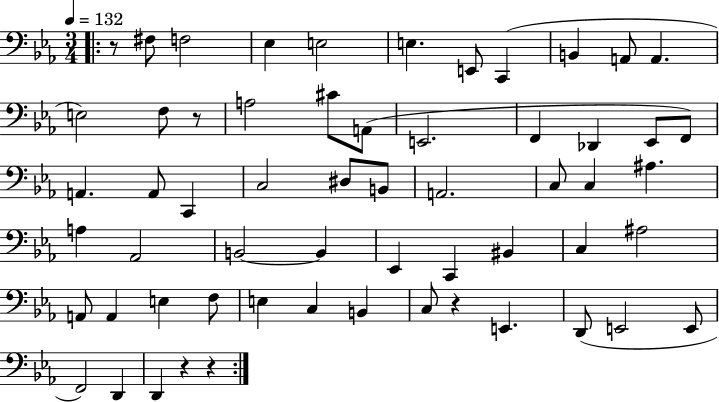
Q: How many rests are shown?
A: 5